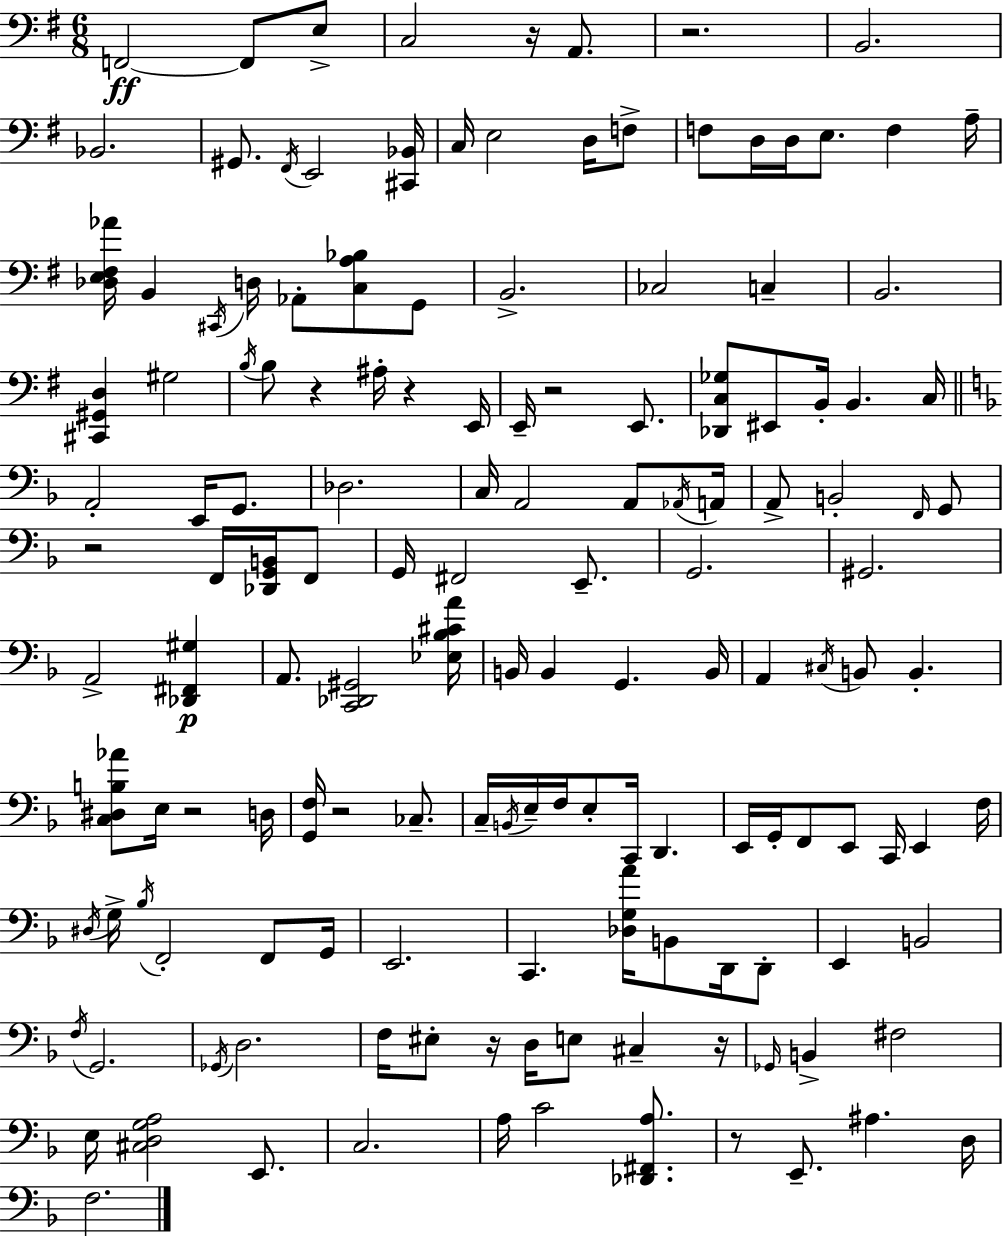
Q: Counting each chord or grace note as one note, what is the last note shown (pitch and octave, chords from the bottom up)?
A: F3